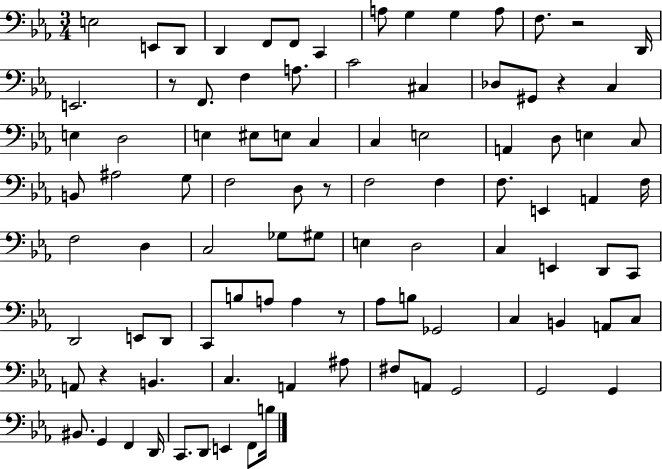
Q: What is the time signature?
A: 3/4